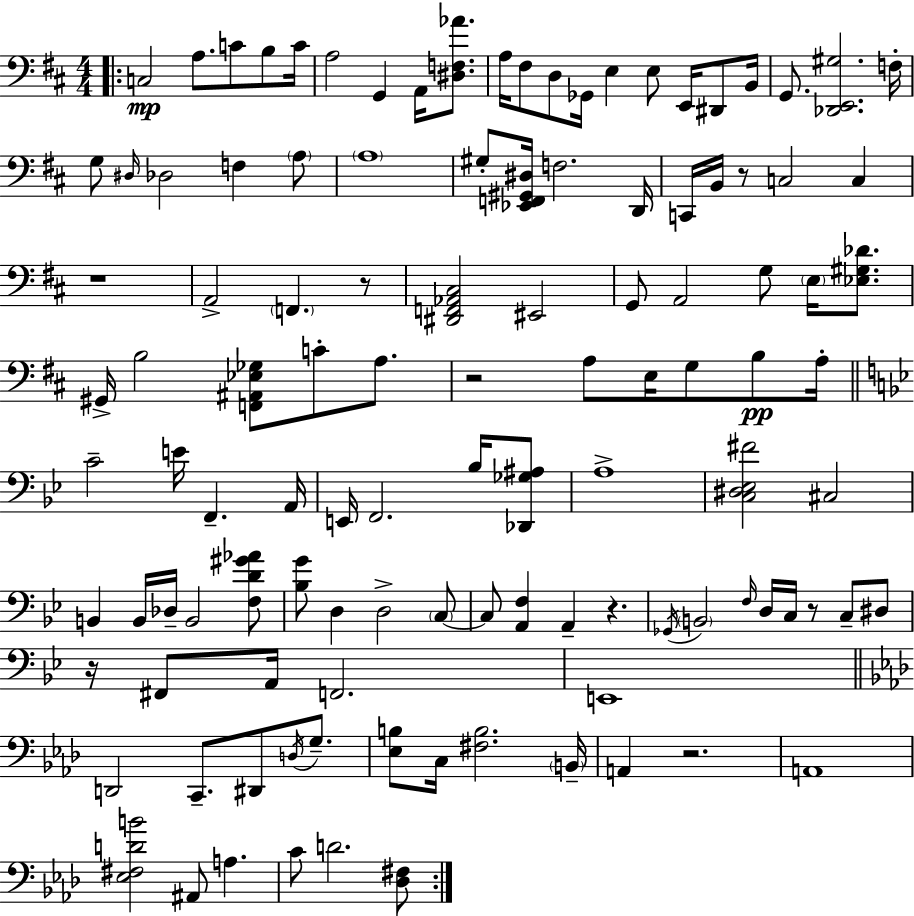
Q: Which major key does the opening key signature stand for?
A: D major